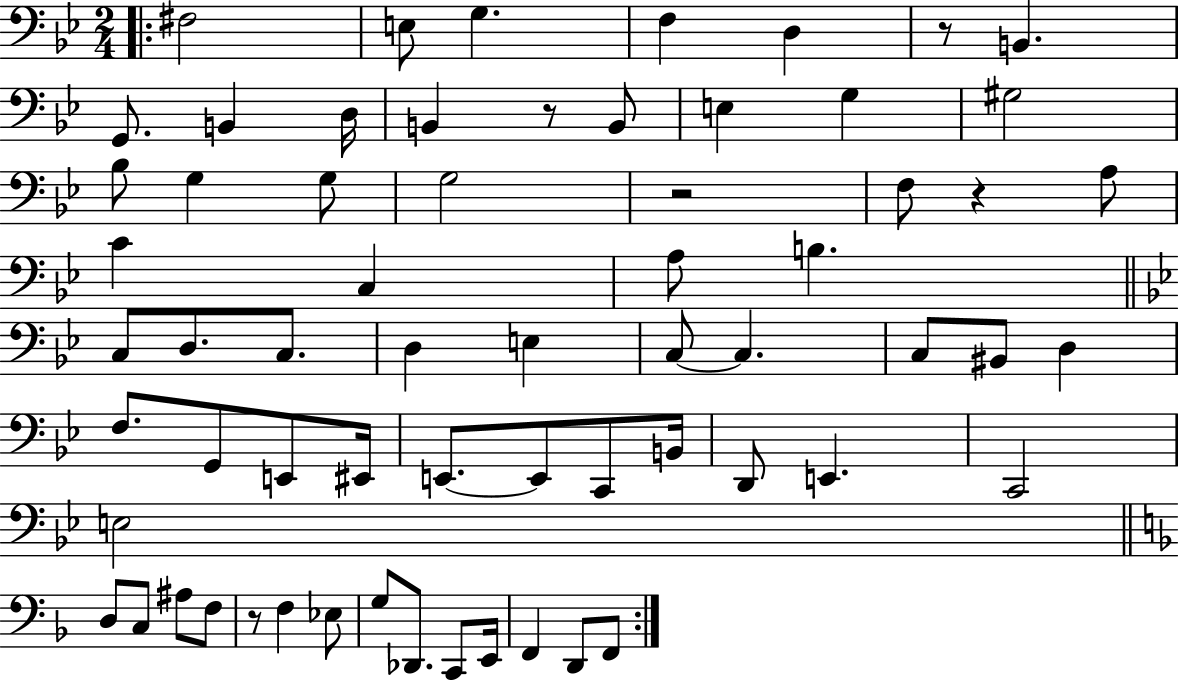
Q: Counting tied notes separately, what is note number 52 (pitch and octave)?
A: Eb3